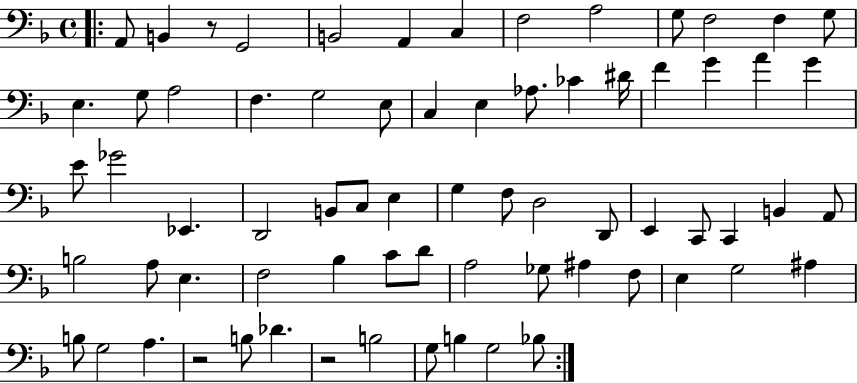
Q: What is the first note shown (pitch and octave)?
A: A2